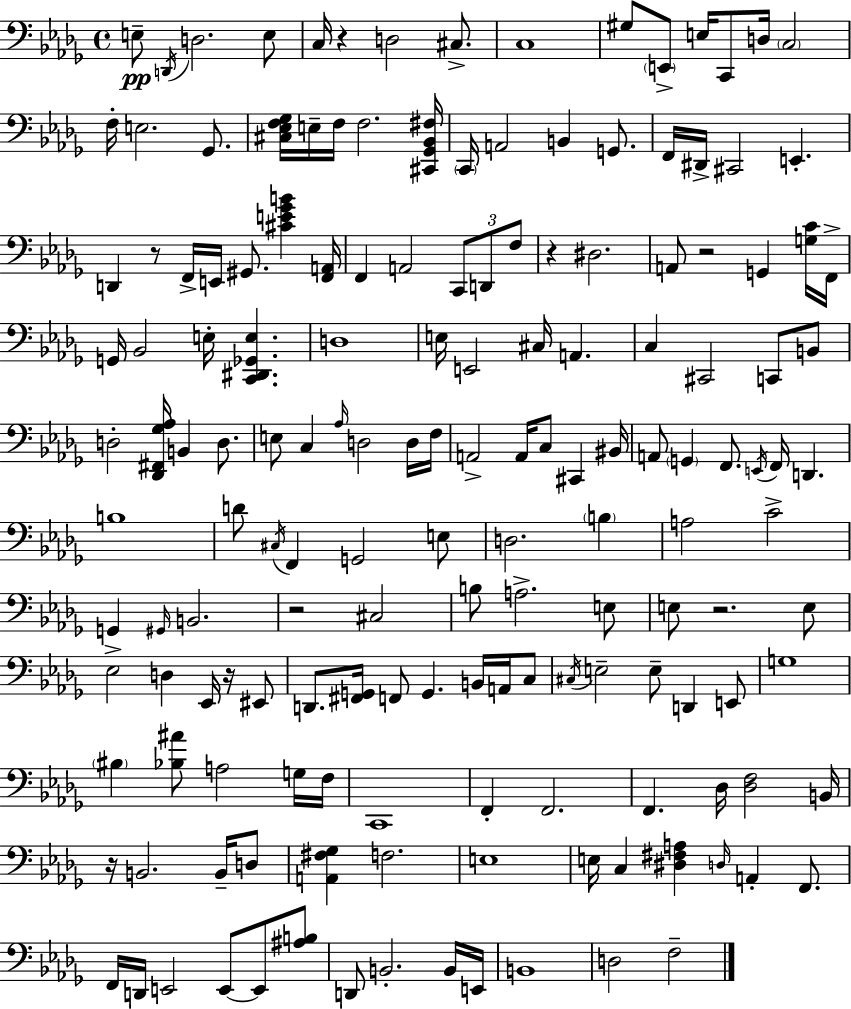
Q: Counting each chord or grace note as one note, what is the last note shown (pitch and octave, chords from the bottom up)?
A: F3